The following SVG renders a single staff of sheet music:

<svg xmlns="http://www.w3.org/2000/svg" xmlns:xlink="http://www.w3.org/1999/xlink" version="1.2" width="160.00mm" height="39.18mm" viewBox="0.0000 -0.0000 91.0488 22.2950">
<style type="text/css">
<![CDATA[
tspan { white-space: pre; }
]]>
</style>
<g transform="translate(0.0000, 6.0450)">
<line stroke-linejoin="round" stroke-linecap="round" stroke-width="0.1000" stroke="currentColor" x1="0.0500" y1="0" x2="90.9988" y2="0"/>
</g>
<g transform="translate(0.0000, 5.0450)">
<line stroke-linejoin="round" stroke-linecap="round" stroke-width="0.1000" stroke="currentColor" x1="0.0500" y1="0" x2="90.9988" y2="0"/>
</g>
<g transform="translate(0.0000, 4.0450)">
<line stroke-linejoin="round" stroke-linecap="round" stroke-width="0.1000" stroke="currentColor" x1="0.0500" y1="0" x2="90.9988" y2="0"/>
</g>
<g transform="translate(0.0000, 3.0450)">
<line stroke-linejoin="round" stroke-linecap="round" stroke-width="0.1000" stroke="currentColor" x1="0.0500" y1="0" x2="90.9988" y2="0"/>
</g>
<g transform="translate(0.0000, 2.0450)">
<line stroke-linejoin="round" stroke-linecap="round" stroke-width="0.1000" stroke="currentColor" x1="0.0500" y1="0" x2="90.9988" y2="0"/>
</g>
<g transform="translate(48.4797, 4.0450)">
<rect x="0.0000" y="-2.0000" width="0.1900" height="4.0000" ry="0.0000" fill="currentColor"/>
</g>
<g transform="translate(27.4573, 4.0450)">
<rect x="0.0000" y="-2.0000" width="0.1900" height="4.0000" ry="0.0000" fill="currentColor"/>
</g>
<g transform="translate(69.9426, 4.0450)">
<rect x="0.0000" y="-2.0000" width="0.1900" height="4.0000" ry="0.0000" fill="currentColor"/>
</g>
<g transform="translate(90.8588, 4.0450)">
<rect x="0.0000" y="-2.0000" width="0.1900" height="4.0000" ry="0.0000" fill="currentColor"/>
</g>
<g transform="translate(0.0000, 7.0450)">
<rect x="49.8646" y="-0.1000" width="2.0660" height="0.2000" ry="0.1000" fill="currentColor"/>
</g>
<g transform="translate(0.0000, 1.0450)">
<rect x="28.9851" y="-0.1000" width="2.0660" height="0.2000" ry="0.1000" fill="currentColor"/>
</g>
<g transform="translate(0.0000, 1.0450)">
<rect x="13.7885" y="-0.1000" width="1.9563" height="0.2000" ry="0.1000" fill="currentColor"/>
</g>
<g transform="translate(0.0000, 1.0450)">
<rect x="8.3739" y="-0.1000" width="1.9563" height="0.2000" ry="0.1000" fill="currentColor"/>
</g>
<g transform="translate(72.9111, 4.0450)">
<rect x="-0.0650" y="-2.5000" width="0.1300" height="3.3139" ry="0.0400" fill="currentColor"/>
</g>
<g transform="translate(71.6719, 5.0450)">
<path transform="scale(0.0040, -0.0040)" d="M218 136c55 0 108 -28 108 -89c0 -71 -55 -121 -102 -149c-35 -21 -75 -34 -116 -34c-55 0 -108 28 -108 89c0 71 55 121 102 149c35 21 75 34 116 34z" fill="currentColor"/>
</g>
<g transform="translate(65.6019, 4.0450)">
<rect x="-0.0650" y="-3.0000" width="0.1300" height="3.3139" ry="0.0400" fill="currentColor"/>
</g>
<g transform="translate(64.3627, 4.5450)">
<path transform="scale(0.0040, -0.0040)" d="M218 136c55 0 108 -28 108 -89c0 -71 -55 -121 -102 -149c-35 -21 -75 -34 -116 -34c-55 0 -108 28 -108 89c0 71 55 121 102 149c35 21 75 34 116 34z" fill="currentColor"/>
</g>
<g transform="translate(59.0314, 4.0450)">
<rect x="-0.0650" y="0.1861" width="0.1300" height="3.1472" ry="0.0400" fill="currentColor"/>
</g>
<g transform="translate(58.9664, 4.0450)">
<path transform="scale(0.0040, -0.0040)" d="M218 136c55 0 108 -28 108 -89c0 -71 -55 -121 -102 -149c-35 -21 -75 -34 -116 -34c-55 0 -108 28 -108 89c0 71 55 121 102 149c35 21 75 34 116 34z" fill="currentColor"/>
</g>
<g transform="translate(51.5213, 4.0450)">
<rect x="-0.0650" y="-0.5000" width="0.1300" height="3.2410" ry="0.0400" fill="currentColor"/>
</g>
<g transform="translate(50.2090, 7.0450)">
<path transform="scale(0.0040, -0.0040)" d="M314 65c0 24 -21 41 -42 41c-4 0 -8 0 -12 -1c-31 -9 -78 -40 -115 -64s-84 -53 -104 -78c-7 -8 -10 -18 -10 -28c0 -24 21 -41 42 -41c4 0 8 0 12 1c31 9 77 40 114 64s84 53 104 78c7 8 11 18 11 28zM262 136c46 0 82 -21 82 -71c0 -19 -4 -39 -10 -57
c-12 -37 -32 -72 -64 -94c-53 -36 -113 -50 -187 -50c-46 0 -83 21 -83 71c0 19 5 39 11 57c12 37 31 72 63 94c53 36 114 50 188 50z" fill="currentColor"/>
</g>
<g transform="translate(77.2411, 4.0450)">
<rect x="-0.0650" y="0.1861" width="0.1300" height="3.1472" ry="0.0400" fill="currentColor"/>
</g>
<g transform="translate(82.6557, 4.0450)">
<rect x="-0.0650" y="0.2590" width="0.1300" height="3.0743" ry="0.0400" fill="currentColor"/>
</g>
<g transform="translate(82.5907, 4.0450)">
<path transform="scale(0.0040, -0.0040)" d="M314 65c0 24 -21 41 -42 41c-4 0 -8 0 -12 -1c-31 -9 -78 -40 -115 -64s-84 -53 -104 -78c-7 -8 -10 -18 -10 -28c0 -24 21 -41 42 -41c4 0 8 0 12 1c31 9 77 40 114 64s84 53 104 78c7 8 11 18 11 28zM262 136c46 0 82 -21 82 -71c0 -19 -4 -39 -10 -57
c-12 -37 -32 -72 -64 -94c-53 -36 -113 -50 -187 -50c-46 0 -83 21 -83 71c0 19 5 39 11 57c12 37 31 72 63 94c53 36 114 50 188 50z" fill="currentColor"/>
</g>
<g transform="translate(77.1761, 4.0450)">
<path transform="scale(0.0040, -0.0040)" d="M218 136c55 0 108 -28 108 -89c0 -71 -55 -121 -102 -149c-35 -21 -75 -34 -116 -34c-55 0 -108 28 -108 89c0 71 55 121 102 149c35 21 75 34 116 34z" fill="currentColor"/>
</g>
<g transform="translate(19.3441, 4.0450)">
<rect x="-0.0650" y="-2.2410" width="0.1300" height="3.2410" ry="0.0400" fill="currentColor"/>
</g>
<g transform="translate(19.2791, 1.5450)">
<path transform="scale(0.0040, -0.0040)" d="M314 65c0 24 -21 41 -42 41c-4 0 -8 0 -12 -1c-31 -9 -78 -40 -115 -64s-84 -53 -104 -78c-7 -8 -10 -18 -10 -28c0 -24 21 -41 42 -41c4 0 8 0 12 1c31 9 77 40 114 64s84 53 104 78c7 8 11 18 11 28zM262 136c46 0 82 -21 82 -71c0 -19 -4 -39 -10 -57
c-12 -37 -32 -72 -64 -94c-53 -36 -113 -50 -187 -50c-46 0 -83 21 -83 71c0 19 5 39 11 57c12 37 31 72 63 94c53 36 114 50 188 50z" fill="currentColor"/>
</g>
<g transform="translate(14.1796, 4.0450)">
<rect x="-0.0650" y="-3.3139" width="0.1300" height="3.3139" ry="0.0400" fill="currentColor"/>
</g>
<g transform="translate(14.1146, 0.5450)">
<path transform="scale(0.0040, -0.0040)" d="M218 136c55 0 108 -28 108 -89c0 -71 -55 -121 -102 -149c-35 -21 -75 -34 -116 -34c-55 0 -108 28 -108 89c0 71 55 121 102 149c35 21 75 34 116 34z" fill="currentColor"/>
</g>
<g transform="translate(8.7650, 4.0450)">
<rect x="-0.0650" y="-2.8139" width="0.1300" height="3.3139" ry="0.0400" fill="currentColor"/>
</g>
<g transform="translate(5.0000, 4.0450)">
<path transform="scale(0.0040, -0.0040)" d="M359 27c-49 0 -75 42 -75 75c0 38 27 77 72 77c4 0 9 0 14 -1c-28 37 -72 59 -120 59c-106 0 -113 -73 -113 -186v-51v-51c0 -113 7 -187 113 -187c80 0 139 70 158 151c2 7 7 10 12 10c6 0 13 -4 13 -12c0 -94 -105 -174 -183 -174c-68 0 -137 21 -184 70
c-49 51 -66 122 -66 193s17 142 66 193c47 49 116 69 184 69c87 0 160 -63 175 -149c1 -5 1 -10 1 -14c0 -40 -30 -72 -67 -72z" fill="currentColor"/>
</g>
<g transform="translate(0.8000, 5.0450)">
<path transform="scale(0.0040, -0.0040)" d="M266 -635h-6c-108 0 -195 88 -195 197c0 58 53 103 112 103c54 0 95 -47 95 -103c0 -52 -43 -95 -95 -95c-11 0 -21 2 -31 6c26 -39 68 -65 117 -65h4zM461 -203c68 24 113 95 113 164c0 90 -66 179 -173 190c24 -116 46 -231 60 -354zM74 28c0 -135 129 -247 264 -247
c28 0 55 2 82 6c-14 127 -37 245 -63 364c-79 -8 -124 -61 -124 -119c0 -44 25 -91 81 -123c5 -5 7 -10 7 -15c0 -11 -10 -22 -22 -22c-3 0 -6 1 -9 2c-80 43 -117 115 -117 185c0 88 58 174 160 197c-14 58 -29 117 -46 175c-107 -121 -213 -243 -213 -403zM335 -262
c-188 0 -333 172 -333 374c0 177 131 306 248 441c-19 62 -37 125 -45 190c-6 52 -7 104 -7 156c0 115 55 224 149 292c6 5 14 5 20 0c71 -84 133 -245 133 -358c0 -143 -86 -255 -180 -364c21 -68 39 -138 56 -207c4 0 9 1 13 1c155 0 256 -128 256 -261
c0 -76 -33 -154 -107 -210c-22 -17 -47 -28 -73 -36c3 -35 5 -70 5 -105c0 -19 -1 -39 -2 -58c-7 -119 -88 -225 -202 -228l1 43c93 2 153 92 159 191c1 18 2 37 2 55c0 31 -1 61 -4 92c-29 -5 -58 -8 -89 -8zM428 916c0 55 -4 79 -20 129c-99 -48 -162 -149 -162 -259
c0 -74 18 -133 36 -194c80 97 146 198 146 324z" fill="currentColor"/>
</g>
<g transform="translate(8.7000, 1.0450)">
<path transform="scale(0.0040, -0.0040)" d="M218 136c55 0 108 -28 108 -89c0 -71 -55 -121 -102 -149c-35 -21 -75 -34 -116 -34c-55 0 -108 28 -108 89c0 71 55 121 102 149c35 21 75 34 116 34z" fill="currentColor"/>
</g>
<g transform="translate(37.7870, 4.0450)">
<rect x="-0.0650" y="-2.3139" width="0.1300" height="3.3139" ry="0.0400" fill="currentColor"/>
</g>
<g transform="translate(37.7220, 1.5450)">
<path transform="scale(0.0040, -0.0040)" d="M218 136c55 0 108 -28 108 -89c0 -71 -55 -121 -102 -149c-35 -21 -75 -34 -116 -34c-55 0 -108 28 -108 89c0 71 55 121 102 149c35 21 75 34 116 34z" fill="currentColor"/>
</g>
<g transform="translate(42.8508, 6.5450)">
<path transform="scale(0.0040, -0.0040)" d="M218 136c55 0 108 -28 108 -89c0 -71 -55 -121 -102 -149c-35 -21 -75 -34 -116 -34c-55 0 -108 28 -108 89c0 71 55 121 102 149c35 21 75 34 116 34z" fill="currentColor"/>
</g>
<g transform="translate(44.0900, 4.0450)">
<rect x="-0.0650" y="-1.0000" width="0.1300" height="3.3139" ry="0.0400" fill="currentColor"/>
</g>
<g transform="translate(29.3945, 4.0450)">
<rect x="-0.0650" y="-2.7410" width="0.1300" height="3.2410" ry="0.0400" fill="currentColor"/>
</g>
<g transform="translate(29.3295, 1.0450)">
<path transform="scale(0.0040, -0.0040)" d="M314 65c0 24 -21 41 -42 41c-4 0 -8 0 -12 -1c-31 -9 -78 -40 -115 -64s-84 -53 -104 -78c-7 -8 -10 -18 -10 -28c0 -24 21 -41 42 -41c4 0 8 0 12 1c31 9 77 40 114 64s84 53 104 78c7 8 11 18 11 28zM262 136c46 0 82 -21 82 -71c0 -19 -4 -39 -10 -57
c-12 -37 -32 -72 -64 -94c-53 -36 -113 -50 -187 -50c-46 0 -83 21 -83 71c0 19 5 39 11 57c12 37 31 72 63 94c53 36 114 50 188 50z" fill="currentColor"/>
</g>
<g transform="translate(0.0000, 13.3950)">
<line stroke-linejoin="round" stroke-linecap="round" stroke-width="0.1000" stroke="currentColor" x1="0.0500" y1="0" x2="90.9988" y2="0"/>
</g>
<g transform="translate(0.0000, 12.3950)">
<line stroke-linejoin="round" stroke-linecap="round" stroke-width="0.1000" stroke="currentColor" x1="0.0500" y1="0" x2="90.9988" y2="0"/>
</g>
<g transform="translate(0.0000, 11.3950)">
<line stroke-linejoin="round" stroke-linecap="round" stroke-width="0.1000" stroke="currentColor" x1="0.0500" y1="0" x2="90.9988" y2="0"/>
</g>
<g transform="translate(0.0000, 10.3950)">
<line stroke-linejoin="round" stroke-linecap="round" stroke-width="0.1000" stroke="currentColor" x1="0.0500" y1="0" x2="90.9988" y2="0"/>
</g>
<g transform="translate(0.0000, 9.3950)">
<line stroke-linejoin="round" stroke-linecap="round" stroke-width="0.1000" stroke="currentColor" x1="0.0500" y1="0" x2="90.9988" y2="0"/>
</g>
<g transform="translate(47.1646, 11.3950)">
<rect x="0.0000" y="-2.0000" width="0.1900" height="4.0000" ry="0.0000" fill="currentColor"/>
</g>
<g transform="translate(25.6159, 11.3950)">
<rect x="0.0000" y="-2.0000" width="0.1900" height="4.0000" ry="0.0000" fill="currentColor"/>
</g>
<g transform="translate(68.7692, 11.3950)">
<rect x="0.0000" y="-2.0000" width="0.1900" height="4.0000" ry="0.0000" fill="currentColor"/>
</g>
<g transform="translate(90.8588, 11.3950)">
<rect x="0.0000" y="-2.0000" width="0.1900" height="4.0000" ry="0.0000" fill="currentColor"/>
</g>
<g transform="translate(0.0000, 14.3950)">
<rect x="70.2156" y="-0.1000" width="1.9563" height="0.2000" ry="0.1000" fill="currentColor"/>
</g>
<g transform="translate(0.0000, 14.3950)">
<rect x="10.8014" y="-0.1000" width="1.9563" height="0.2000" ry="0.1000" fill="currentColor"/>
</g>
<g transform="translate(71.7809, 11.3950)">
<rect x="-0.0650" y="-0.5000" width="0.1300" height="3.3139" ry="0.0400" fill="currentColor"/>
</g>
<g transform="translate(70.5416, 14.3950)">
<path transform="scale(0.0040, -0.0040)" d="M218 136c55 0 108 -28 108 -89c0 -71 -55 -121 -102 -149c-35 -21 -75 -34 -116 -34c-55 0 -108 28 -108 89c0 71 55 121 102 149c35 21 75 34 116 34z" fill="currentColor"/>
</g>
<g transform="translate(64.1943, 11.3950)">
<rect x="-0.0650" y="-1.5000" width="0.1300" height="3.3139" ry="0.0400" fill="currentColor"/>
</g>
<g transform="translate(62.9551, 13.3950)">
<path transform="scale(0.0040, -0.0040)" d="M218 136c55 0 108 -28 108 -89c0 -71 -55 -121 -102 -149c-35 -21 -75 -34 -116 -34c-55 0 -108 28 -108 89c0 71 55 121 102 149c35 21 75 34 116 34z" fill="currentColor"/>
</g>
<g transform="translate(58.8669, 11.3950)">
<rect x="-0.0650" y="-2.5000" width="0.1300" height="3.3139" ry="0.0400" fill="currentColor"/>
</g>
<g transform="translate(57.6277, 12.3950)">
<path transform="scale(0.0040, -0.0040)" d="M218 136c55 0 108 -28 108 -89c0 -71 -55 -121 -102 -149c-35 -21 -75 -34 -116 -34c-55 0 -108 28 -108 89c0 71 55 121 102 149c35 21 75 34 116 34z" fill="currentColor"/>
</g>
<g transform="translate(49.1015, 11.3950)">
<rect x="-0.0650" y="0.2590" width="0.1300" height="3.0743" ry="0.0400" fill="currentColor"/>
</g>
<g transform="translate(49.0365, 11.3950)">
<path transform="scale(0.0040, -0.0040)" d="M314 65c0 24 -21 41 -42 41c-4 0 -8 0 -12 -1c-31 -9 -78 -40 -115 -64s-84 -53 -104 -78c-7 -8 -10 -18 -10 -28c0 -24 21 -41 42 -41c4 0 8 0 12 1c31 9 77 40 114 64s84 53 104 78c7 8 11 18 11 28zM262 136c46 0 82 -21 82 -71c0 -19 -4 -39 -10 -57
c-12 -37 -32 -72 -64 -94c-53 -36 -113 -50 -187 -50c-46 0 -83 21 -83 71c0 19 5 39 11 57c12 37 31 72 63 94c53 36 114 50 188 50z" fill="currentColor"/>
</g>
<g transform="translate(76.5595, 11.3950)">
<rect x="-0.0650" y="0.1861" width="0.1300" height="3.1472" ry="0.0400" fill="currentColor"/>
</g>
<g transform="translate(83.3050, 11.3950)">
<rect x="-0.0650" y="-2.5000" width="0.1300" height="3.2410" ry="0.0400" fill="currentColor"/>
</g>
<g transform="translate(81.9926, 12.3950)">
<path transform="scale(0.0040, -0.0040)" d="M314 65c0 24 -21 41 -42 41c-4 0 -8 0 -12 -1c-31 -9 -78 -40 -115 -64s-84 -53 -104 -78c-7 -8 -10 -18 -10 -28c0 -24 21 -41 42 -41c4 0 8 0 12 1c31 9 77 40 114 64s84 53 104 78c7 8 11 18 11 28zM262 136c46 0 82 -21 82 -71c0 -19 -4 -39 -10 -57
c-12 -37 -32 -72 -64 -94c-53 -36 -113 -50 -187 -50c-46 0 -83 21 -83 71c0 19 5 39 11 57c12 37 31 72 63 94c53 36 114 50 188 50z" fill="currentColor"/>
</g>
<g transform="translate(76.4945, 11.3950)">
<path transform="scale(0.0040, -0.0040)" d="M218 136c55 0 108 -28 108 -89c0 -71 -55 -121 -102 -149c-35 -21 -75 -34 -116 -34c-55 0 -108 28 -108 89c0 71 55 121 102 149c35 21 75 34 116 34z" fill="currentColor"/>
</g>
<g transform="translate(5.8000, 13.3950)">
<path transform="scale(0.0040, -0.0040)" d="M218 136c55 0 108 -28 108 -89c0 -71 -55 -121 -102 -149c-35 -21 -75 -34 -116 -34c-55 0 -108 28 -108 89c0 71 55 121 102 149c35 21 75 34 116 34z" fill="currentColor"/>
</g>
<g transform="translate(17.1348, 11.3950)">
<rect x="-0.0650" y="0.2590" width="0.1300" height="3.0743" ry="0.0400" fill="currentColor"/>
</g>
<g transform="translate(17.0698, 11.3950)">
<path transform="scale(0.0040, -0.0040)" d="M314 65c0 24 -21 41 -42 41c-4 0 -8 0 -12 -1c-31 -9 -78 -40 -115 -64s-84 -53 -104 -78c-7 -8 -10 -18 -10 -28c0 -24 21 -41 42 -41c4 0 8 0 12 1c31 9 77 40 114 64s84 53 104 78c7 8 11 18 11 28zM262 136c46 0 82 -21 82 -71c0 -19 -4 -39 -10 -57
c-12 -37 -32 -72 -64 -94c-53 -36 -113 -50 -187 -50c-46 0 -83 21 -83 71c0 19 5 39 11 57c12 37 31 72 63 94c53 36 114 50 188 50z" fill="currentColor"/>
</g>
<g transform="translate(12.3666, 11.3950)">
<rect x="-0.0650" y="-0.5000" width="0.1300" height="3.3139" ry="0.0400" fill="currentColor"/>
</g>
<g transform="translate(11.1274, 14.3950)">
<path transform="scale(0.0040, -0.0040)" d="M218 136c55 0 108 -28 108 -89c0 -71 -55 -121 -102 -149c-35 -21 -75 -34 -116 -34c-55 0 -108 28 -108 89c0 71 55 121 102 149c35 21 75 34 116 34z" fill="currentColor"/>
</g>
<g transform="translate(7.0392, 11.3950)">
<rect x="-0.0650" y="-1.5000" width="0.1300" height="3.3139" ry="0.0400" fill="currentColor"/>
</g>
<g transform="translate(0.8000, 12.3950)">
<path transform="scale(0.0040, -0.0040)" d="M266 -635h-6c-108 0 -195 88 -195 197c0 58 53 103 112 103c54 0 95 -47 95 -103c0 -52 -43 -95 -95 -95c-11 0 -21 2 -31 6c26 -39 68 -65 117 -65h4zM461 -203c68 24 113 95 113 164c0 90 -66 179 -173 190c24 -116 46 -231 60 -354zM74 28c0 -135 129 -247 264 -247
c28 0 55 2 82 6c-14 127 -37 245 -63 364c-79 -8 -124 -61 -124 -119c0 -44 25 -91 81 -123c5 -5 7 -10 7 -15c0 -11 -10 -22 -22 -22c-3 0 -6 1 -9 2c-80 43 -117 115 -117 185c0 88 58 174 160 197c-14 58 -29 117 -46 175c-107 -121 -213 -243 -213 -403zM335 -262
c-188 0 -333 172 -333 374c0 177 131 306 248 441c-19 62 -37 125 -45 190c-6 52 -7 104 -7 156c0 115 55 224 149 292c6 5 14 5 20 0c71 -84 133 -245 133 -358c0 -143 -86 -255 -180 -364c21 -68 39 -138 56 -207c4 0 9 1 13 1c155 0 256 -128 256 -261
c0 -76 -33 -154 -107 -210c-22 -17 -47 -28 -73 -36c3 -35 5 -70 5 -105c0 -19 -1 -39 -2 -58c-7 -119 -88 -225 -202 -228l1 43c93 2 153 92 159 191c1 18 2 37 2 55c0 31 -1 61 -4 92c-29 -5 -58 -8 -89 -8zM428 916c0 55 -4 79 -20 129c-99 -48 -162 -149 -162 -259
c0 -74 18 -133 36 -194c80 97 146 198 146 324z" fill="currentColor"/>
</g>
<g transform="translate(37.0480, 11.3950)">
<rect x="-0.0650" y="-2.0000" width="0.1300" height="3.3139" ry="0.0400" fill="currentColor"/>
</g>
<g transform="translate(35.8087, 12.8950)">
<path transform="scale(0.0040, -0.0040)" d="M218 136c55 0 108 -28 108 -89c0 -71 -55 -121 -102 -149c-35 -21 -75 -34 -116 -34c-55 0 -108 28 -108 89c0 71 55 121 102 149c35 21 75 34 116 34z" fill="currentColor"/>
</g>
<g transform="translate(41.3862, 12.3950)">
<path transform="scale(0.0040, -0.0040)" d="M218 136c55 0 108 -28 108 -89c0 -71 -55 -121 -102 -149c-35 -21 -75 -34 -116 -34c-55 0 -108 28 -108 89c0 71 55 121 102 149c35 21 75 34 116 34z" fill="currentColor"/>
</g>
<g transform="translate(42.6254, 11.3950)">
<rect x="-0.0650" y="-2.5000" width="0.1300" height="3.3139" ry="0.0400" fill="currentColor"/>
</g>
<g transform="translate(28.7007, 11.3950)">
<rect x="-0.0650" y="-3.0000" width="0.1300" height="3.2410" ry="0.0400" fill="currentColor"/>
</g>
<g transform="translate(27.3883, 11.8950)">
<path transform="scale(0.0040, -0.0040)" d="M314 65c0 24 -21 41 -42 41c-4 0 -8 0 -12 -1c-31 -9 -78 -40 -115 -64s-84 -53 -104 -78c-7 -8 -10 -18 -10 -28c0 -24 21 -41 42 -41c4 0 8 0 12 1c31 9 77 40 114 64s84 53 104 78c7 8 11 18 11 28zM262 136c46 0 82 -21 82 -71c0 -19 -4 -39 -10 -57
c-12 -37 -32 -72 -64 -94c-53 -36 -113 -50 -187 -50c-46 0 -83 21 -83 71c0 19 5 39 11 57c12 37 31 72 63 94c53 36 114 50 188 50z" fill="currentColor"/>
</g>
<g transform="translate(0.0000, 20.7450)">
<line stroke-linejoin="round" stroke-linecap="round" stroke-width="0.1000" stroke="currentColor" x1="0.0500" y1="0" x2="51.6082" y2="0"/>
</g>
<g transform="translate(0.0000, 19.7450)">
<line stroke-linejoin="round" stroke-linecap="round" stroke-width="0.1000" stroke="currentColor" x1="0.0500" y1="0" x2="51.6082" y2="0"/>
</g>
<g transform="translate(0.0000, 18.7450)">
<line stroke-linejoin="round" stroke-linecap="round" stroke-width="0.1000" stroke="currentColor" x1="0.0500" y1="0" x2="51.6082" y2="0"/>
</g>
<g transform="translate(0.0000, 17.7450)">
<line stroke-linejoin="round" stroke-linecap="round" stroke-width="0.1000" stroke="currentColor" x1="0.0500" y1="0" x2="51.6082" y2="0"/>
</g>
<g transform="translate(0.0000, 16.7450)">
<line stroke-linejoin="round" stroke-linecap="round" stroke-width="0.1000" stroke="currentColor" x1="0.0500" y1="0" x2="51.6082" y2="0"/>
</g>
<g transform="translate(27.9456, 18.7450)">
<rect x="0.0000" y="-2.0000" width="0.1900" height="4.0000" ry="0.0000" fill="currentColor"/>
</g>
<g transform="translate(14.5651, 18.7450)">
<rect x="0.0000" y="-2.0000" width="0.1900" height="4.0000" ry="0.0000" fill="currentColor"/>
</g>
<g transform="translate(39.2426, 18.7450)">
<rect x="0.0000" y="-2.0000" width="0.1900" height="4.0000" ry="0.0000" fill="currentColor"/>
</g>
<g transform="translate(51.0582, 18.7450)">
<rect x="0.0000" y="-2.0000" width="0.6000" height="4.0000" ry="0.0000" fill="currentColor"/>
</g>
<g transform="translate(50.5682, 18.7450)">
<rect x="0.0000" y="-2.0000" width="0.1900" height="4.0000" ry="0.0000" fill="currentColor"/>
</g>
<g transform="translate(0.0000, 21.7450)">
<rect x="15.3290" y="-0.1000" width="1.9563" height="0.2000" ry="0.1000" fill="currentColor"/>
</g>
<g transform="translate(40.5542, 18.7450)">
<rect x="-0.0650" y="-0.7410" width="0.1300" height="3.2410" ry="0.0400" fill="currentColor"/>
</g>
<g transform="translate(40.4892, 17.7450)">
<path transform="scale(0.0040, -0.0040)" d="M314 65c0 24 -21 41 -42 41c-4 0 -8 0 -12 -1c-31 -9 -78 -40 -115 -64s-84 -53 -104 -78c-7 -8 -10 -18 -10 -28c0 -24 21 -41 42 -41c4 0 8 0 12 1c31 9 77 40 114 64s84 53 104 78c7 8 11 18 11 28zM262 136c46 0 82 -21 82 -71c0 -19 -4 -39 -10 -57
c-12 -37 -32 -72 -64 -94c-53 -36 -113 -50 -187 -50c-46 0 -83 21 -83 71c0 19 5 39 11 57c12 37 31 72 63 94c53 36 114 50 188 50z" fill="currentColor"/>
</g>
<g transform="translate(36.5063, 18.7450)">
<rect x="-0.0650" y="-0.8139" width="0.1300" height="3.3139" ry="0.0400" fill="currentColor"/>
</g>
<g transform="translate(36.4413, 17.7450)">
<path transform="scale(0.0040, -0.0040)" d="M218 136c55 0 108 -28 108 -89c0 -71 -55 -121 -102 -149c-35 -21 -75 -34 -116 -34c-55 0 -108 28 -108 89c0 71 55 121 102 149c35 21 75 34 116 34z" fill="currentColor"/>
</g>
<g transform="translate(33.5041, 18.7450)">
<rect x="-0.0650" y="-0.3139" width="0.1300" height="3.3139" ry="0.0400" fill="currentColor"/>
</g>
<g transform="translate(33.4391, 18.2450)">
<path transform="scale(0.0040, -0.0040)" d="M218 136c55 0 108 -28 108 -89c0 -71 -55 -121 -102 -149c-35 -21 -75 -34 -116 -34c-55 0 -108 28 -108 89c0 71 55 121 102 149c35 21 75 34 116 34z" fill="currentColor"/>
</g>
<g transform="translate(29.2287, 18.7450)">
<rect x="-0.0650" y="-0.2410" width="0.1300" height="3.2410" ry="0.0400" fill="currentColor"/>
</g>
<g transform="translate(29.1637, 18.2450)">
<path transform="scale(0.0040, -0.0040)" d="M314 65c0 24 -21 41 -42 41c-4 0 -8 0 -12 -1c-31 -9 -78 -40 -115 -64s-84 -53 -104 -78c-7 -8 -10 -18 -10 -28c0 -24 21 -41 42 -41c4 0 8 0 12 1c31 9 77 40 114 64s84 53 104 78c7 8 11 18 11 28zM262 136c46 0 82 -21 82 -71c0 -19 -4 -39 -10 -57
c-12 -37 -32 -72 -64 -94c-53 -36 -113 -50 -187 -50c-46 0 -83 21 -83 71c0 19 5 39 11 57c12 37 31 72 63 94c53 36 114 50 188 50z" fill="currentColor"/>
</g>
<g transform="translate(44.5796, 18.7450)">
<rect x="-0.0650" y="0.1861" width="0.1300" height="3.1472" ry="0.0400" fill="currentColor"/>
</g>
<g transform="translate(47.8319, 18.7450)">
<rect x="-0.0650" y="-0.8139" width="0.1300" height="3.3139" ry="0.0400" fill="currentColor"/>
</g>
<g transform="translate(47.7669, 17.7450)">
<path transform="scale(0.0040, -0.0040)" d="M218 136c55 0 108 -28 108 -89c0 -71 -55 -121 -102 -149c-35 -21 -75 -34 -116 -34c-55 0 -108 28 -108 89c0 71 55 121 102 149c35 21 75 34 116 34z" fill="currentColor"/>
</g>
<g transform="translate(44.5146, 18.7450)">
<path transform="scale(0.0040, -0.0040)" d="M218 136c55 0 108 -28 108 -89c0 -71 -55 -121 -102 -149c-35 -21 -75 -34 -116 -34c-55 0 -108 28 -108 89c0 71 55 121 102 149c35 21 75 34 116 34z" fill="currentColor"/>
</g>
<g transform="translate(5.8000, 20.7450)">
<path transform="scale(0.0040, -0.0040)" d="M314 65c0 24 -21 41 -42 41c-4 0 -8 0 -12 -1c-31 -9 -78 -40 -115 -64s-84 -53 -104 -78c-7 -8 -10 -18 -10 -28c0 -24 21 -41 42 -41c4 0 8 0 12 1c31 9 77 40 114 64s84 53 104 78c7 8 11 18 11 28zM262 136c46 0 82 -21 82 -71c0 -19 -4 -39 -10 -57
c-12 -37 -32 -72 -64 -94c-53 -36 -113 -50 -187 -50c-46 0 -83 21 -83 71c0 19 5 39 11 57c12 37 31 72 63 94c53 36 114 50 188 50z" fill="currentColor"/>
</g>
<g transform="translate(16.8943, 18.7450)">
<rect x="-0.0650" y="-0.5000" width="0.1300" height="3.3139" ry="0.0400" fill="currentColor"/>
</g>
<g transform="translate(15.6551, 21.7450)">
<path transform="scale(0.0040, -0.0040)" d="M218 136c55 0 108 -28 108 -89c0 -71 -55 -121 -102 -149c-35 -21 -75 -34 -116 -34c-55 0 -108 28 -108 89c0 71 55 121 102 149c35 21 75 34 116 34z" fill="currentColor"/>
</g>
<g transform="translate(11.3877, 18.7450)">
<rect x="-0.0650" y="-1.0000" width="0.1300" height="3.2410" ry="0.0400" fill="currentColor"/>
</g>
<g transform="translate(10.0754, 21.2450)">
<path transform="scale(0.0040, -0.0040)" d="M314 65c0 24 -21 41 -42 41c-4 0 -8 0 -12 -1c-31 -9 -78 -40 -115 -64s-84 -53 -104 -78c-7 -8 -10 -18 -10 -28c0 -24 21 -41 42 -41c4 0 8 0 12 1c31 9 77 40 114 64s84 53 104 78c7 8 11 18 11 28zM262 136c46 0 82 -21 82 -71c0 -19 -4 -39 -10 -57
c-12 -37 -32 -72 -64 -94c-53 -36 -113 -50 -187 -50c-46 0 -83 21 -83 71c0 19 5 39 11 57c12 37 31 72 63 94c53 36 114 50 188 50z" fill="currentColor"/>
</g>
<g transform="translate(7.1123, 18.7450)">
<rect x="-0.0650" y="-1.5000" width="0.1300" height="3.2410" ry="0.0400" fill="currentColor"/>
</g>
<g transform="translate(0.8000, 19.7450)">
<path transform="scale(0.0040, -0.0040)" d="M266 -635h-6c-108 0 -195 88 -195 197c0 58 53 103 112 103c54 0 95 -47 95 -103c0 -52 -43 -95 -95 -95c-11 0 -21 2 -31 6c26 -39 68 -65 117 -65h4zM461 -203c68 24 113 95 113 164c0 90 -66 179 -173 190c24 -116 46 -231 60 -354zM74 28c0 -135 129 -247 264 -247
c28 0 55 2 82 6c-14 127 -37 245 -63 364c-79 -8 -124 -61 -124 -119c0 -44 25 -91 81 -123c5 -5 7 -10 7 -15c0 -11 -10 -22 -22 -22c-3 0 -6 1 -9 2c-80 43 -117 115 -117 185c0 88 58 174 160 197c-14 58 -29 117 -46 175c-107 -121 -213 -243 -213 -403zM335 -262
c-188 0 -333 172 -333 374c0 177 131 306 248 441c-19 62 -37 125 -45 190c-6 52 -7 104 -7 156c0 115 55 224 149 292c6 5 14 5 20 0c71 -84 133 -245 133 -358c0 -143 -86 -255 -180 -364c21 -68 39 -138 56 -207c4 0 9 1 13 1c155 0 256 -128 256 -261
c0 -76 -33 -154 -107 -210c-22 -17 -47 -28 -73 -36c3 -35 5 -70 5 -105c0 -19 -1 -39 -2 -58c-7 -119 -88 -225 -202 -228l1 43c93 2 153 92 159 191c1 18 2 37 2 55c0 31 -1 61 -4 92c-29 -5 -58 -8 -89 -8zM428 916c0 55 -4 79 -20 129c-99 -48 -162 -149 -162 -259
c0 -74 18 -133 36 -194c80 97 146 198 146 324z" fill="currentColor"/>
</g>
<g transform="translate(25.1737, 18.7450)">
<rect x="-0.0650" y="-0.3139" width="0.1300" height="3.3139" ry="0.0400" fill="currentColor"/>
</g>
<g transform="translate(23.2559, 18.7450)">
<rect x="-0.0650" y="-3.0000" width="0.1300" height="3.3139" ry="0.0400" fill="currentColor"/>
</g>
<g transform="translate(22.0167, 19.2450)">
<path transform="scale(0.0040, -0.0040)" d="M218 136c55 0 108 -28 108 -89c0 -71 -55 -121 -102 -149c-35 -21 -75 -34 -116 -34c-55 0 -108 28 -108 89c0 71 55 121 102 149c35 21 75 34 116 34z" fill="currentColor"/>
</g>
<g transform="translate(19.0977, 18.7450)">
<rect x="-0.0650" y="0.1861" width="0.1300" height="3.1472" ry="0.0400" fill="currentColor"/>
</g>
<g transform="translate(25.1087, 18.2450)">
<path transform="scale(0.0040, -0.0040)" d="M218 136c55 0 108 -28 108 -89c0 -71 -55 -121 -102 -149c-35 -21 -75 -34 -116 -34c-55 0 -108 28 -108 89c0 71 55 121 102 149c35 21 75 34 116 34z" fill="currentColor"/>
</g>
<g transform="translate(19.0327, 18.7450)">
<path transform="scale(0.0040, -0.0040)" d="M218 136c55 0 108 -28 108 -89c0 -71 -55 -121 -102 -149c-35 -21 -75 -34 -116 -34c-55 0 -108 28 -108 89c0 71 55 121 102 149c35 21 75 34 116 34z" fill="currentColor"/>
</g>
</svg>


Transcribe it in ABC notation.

X:1
T:
M:C
L:1/8
K:C
a2 b2 g4 | a4 g2 D2 | C4 B2 A2 | G2 B2 B4 |
E2 C2 B4 | A4 F2 G2 | B4 G2 E2 | C2 B2 G4 |
E4 D4 | C2 B2 A2 c2 | c4 c2 d2 | d4 B2 d2 |]